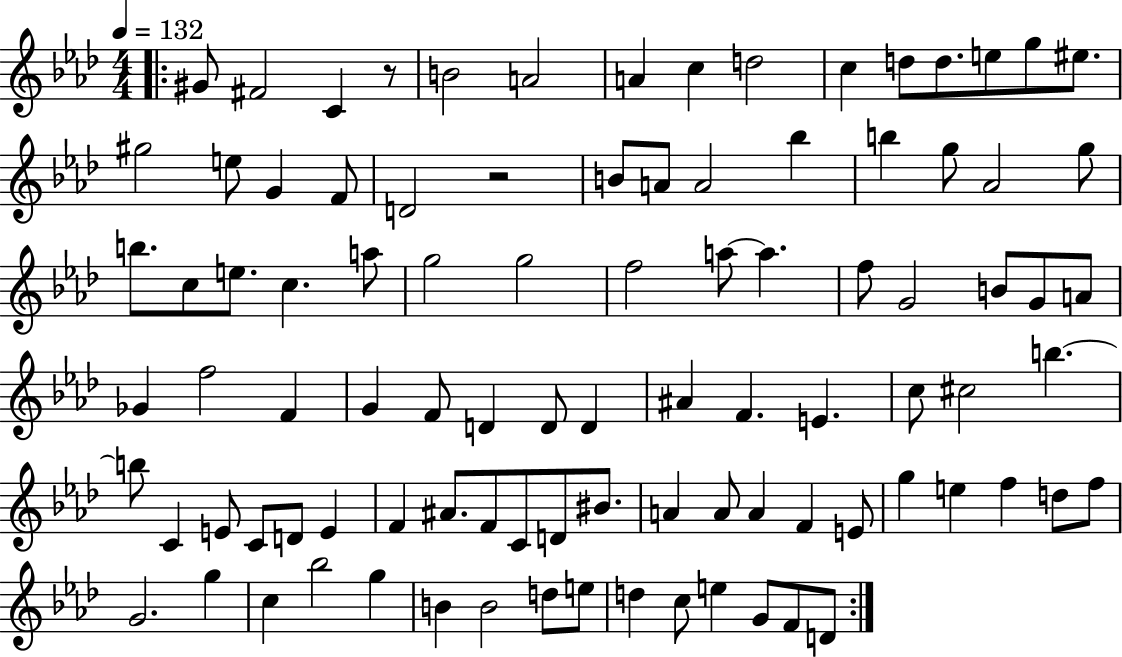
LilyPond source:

{
  \clef treble
  \numericTimeSignature
  \time 4/4
  \key aes \major
  \tempo 4 = 132
  \repeat volta 2 { \bar ".|:" gis'8 fis'2 c'4 r8 | b'2 a'2 | a'4 c''4 d''2 | c''4 d''8 d''8. e''8 g''8 eis''8. | \break gis''2 e''8 g'4 f'8 | d'2 r2 | b'8 a'8 a'2 bes''4 | b''4 g''8 aes'2 g''8 | \break b''8. c''8 e''8. c''4. a''8 | g''2 g''2 | f''2 a''8~ a''4. | f''8 g'2 b'8 g'8 a'8 | \break ges'4 f''2 f'4 | g'4 f'8 d'4 d'8 d'4 | ais'4 f'4. e'4. | c''8 cis''2 b''4.~ | \break b''8 c'4 e'8 c'8 d'8 e'4 | f'4 ais'8. f'8 c'8 d'8 bis'8. | a'4 a'8 a'4 f'4 e'8 | g''4 e''4 f''4 d''8 f''8 | \break g'2. g''4 | c''4 bes''2 g''4 | b'4 b'2 d''8 e''8 | d''4 c''8 e''4 g'8 f'8 d'8 | \break }
}